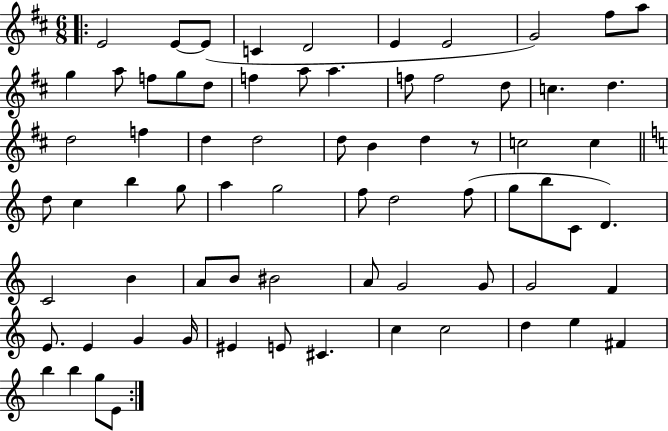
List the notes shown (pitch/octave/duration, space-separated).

E4/h E4/e E4/e C4/q D4/h E4/q E4/h G4/h F#5/e A5/e G5/q A5/e F5/e G5/e D5/e F5/q A5/e A5/q. F5/e F5/h D5/e C5/q. D5/q. D5/h F5/q D5/q D5/h D5/e B4/q D5/q R/e C5/h C5/q D5/e C5/q B5/q G5/e A5/q G5/h F5/e D5/h F5/e G5/e B5/e C4/e D4/q. C4/h B4/q A4/e B4/e B#4/h A4/e G4/h G4/e G4/h F4/q E4/e. E4/q G4/q G4/s E#4/q E4/e C#4/q. C5/q C5/h D5/q E5/q F#4/q B5/q B5/q G5/e E4/e